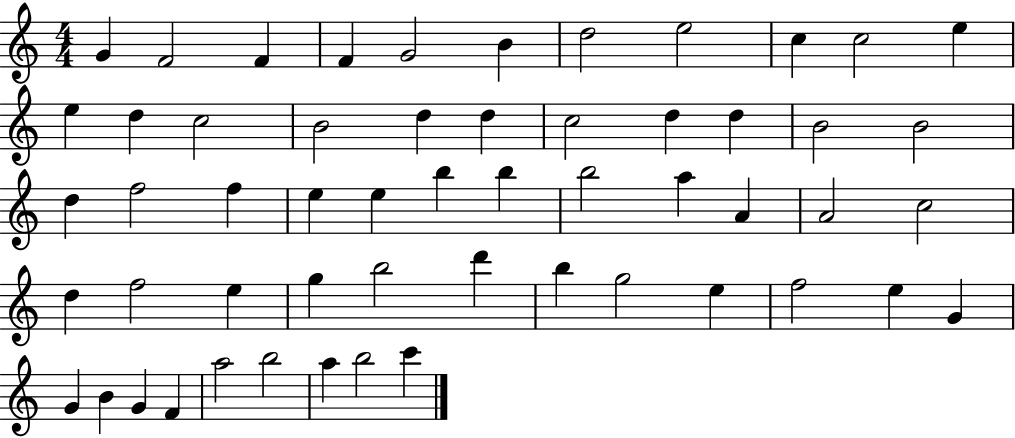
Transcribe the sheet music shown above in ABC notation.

X:1
T:
M:4/4
L:1/8
K:C
G2 F4 F2 | F2 G4 B2 | d4 e4 | c2 c4 e2 |
e2 d2 c4 | B4 d2 d2 | c4 d2 d2 | B4 B4 |
d2 f4 f2 | e2 e2 b2 b2 | b4 a2 A2 | A4 c4 |
d2 f4 e2 | g2 b4 d'2 | b2 g4 e2 | f4 e2 G2 |
G2 B2 G2 F2 | a4 b4 | a2 b4 c'2 |]